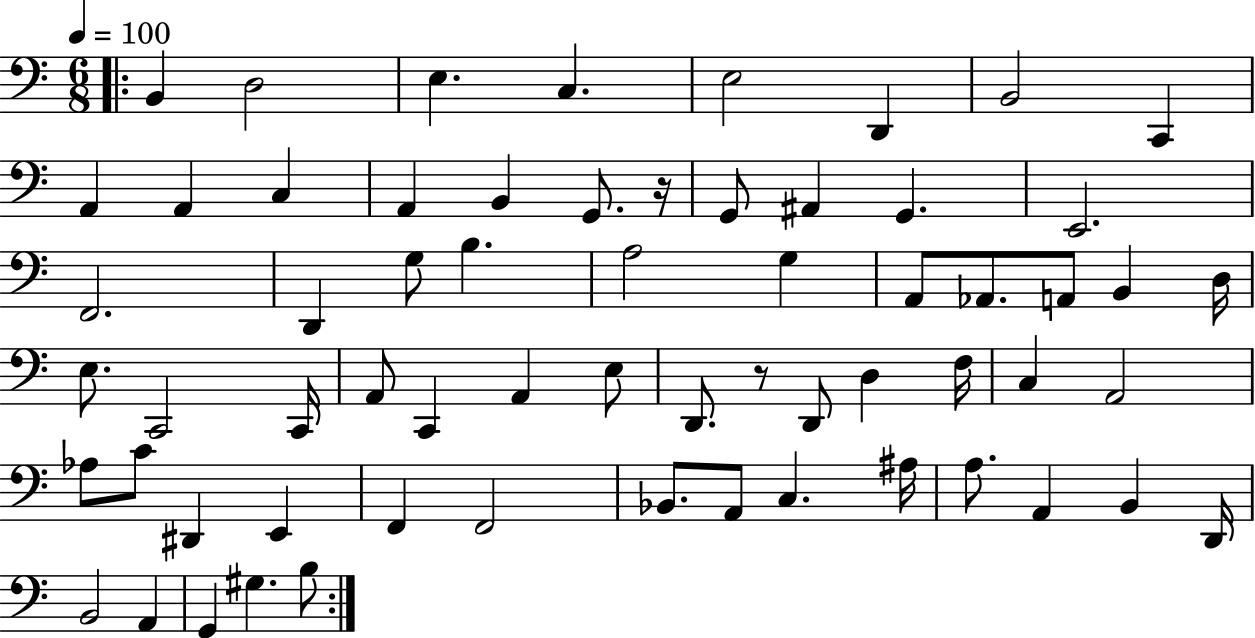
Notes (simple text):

B2/q D3/h E3/q. C3/q. E3/h D2/q B2/h C2/q A2/q A2/q C3/q A2/q B2/q G2/e. R/s G2/e A#2/q G2/q. E2/h. F2/h. D2/q G3/e B3/q. A3/h G3/q A2/e Ab2/e. A2/e B2/q D3/s E3/e. C2/h C2/s A2/e C2/q A2/q E3/e D2/e. R/e D2/e D3/q F3/s C3/q A2/h Ab3/e C4/e D#2/q E2/q F2/q F2/h Bb2/e. A2/e C3/q. A#3/s A3/e. A2/q B2/q D2/s B2/h A2/q G2/q G#3/q. B3/e